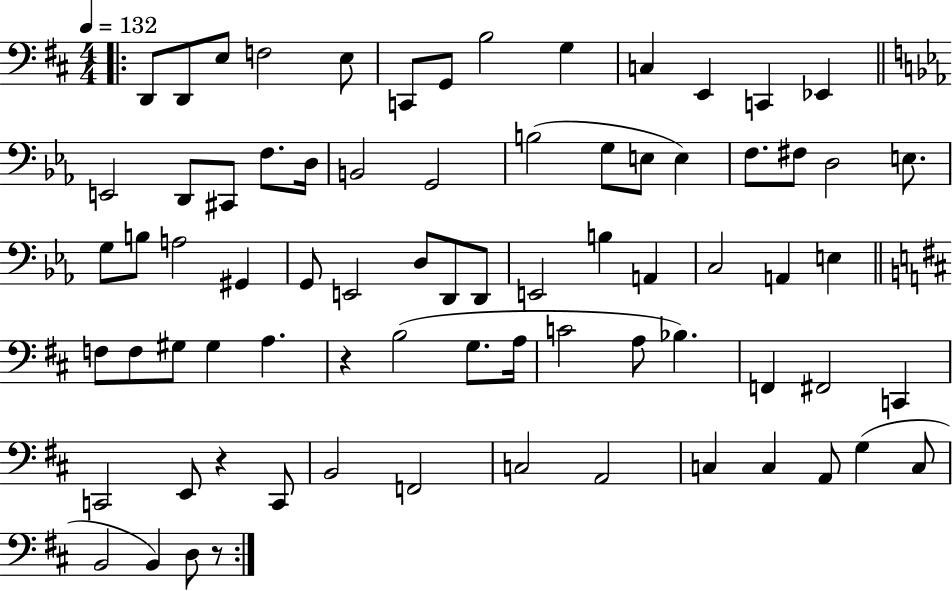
X:1
T:
M:4/4
L:1/8
Q:1/4=132
K:D clef=bass
|: D,, D,, E, =F,4 E, | =C,, G,, B,4 G,2 | =C,2 E,,2 =C,,2 _E,,2 ||
K:Cm clef=bass
=E,,4 D,, ^C,, F,3/2 D,/2 | =B,,4 G,,4 | (=B,4 G, =E, =E,2) | F,3/2 ^F, D,4 =E,3/2 |
G, =B, =A,4 ^G,,2 | G,, =E,,4 D, D,, D,, | =E,,4 =B,2 =A,,2 | C,4 =A,,2 =E,2 ||
K:Bm clef=bass
=F, =F, ^G, ^G,2 A,3 | z2 (B,4 G,3/2 A,/2 | =C4 A, _B,3) | =F,,2 ^F,,4 =C,,2 |
=C,,4 E,, z2 =C,, | B,,4 =F,,4 | =C,4 A,,4 | =C,2 =C,2 A,, (G,2 =C, |
B,,4 B,,2) D, z :|